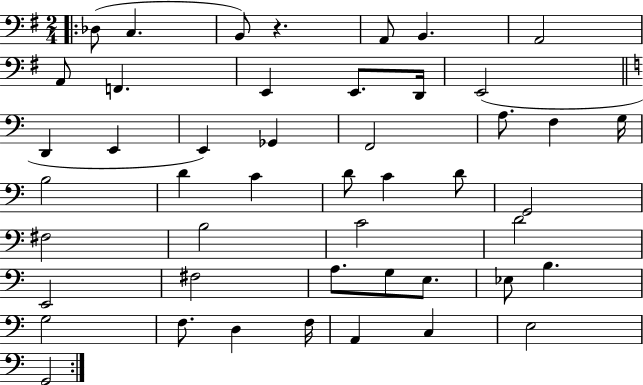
X:1
T:
M:2/4
L:1/8
K:G clef=bass
|: (_D, C,3 | B,,) z3 | A,, B,,3 | A,,4 |
A,, =F,,3 | E,,2 E,,3/2 D,,/2 | (E,,4 ||
K:Am clef=bass
D,,2 E,,2 | E,,2) _G,,2 | F,,4 | A,3/2 F,2 G,/2 |
B,4 | D2 C2 | D C2 D | G,,4 |
^F,4 | B,4 | C4 | D4 |
E,,4 | ^F,4 | A,3/2 G, E,3/2 | _E, B,3 |
G,4 | F,3/2 D,2 F,/2 | A,,2 C,2 | E,4 |
G,,4 :|